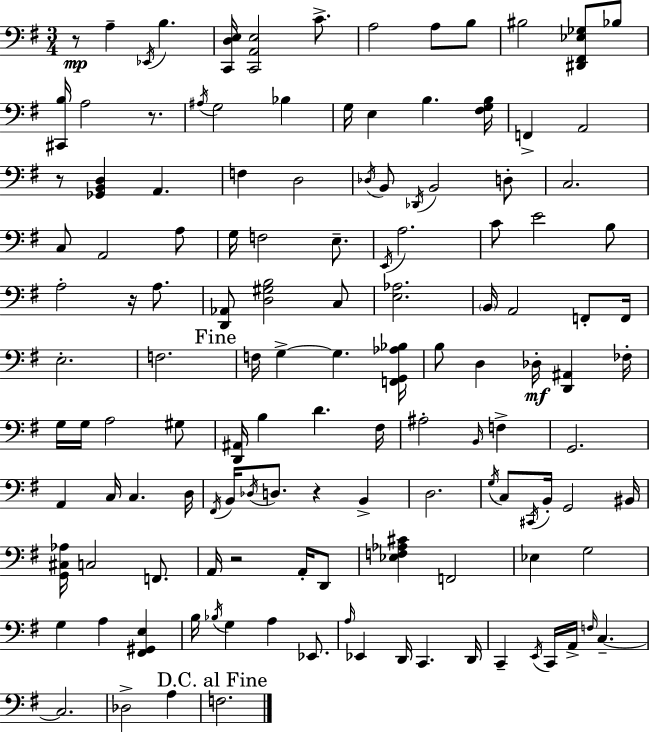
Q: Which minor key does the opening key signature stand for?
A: E minor